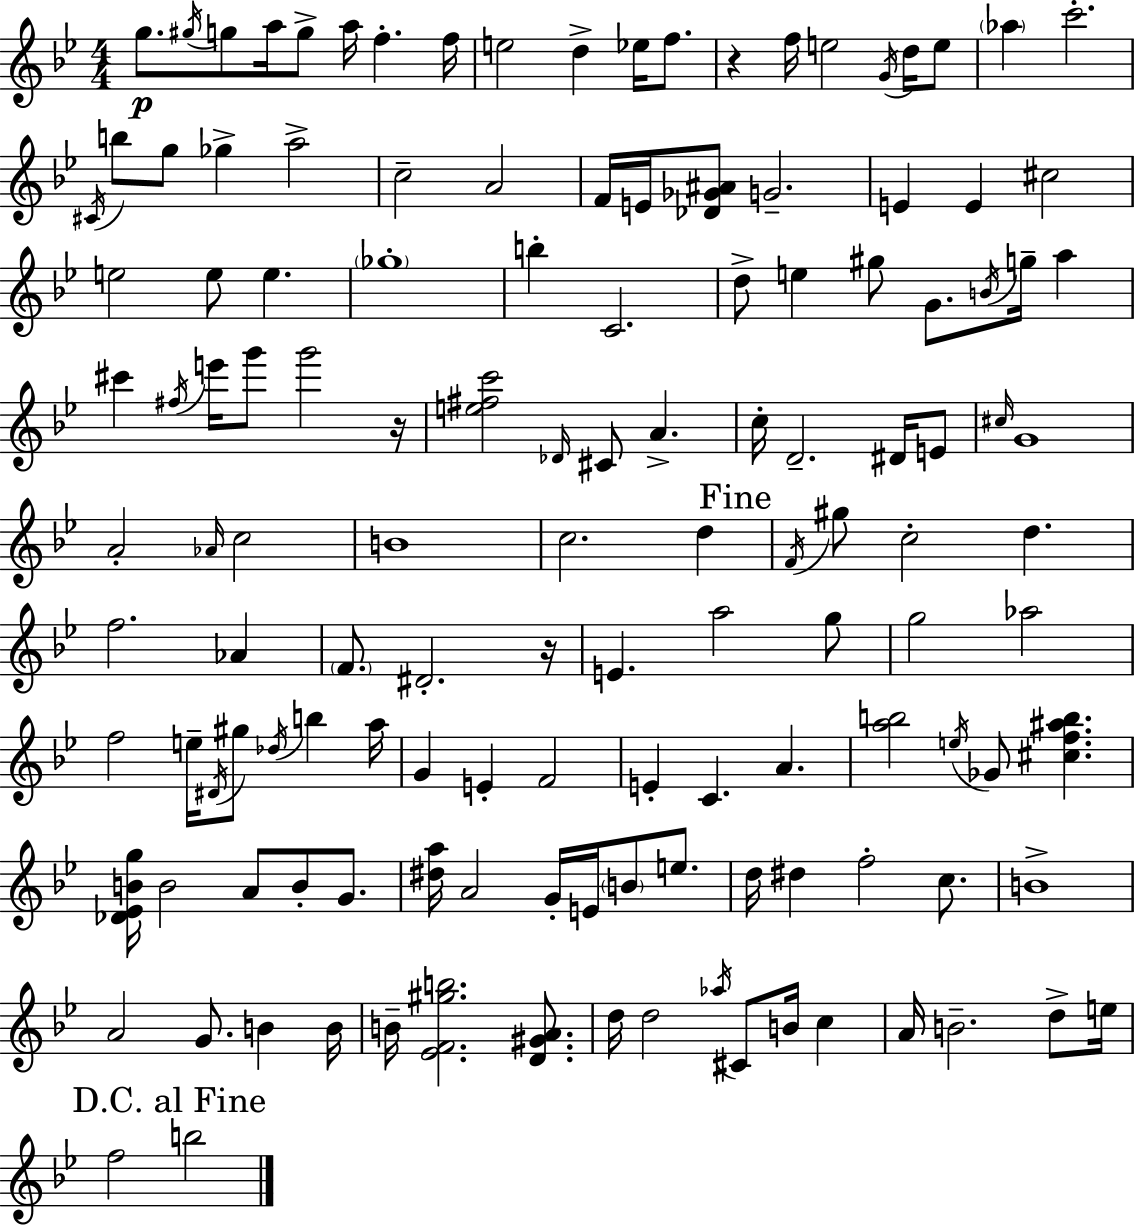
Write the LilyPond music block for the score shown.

{
  \clef treble
  \numericTimeSignature
  \time 4/4
  \key g \minor
  g''8.\p \acciaccatura { gis''16 } g''8 a''16 g''8-> a''16 f''4.-. f''16 | e''2 d''4-> ees''16 f''8. | r4 f''16 e''2 \acciaccatura { g'16 } d''16 e''8 | \parenthesize aes''4 c'''2.-. | \break \acciaccatura { cis'16 } b''8 g''8 ges''4-> a''2-> | c''2-- a'2 | f'16 e'16 <des' ges' ais'>8 g'2.-- | e'4 e'4 cis''2 | \break e''2 e''8 e''4. | \parenthesize ges''1-. | b''4-. c'2. | d''8-> e''4 gis''8 g'8. \acciaccatura { b'16 } g''16-- a''4 | \break cis'''4 \acciaccatura { fis''16 } e'''16 g'''8 g'''2 r16 | <e'' fis'' c'''>2 \grace { des'16 } cis'8 a'4.-> | c''16-. d'2.-- dis'16 e'8 | \grace { cis''16 } g'1 | \break a'2-. \grace { aes'16 } c''2 | b'1 | c''2. d''4 | \once \override Score.RehearsalMark.break-visibility = #begin-of-line-invisible \once \override Score.RehearsalMark.self-alignment-X = #RIGHT \mark "Fine" \acciaccatura { f'16 } gis''8 c''2-. d''4. | \break f''2. aes'4 | \parenthesize f'8. dis'2.-. r16 | e'4. a''2 g''8 | g''2 aes''2 | \break f''2 e''16-- \acciaccatura { dis'16 } gis''8 \acciaccatura { des''16 } b''4 a''16 | g'4 e'4-. f'2 | e'4-. c'4. a'4. | <a'' b''>2 \acciaccatura { e''16 } ges'8 <cis'' f'' ais'' b''>4. | \break <des' ees' b' g''>16 b'2 a'8 b'8-. g'8. | <dis'' a''>16 a'2 g'16-. e'16 \parenthesize b'8 e''8. | d''16 dis''4 f''2-. c''8. | b'1-> | \break a'2 g'8. b'4 b'16 | b'16-- <ees' f' gis'' b''>2. <d' gis' a'>8. | d''16 d''2 \acciaccatura { aes''16 } cis'8 b'16 c''4 | a'16 b'2.-- d''8-> e''16 | \break f''2 b''2 | \once \override Score.RehearsalMark.break-visibility = #begin-of-line-invisible \once \override Score.RehearsalMark.self-alignment-X = #RIGHT \mark "D.C. al Fine" \bar "|."
}